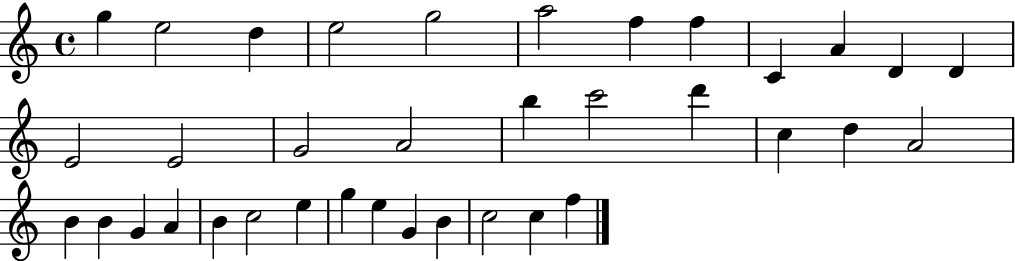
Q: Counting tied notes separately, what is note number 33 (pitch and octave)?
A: B4